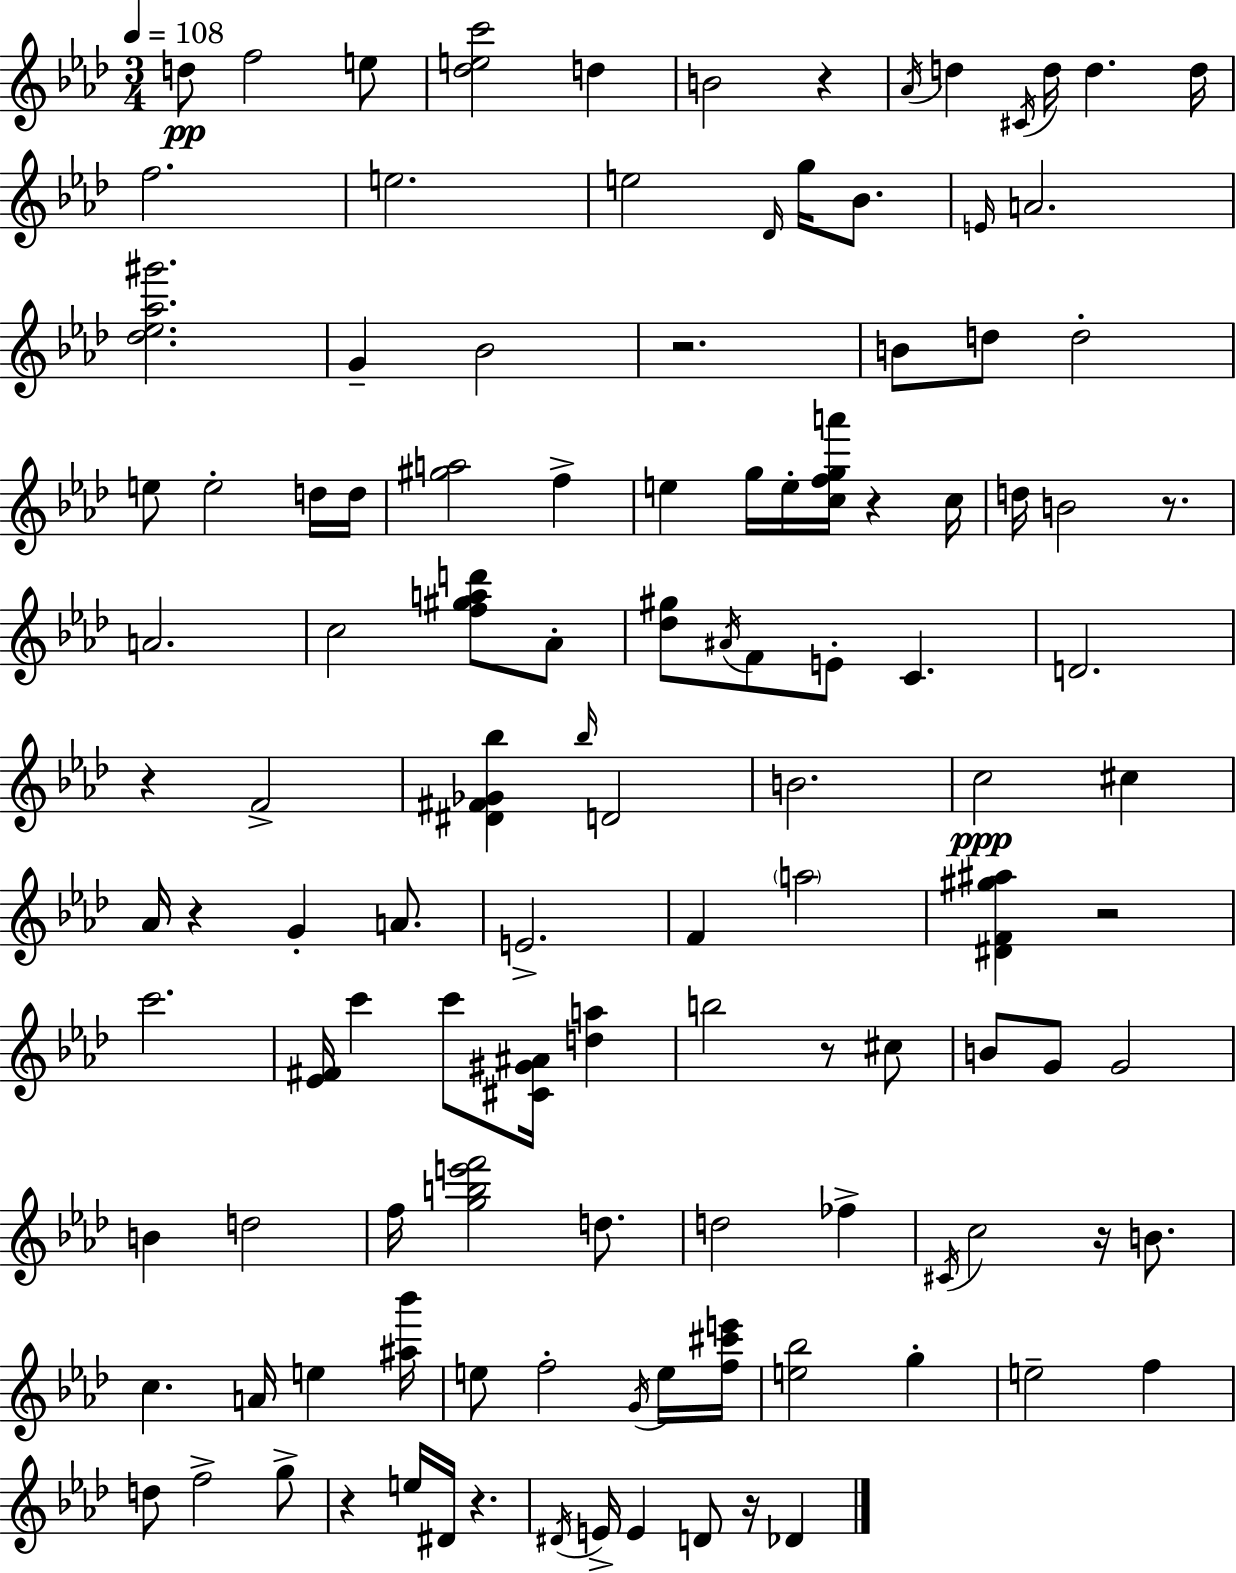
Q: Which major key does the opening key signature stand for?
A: Ab major